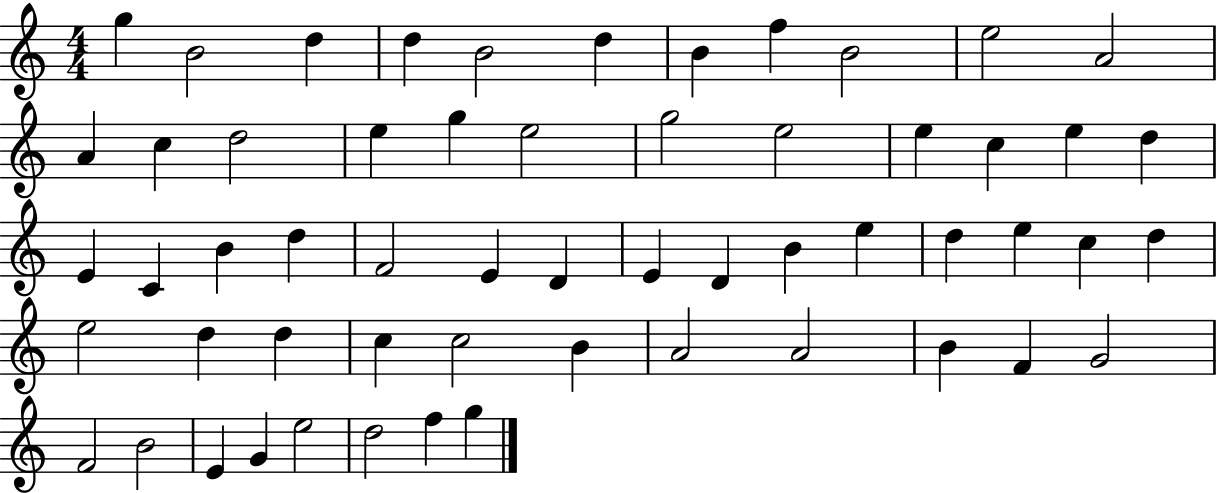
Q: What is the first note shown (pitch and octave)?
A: G5